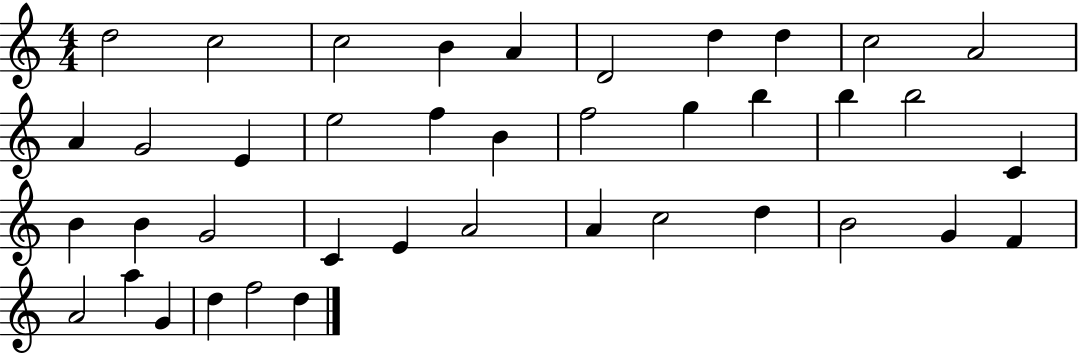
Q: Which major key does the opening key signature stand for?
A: C major